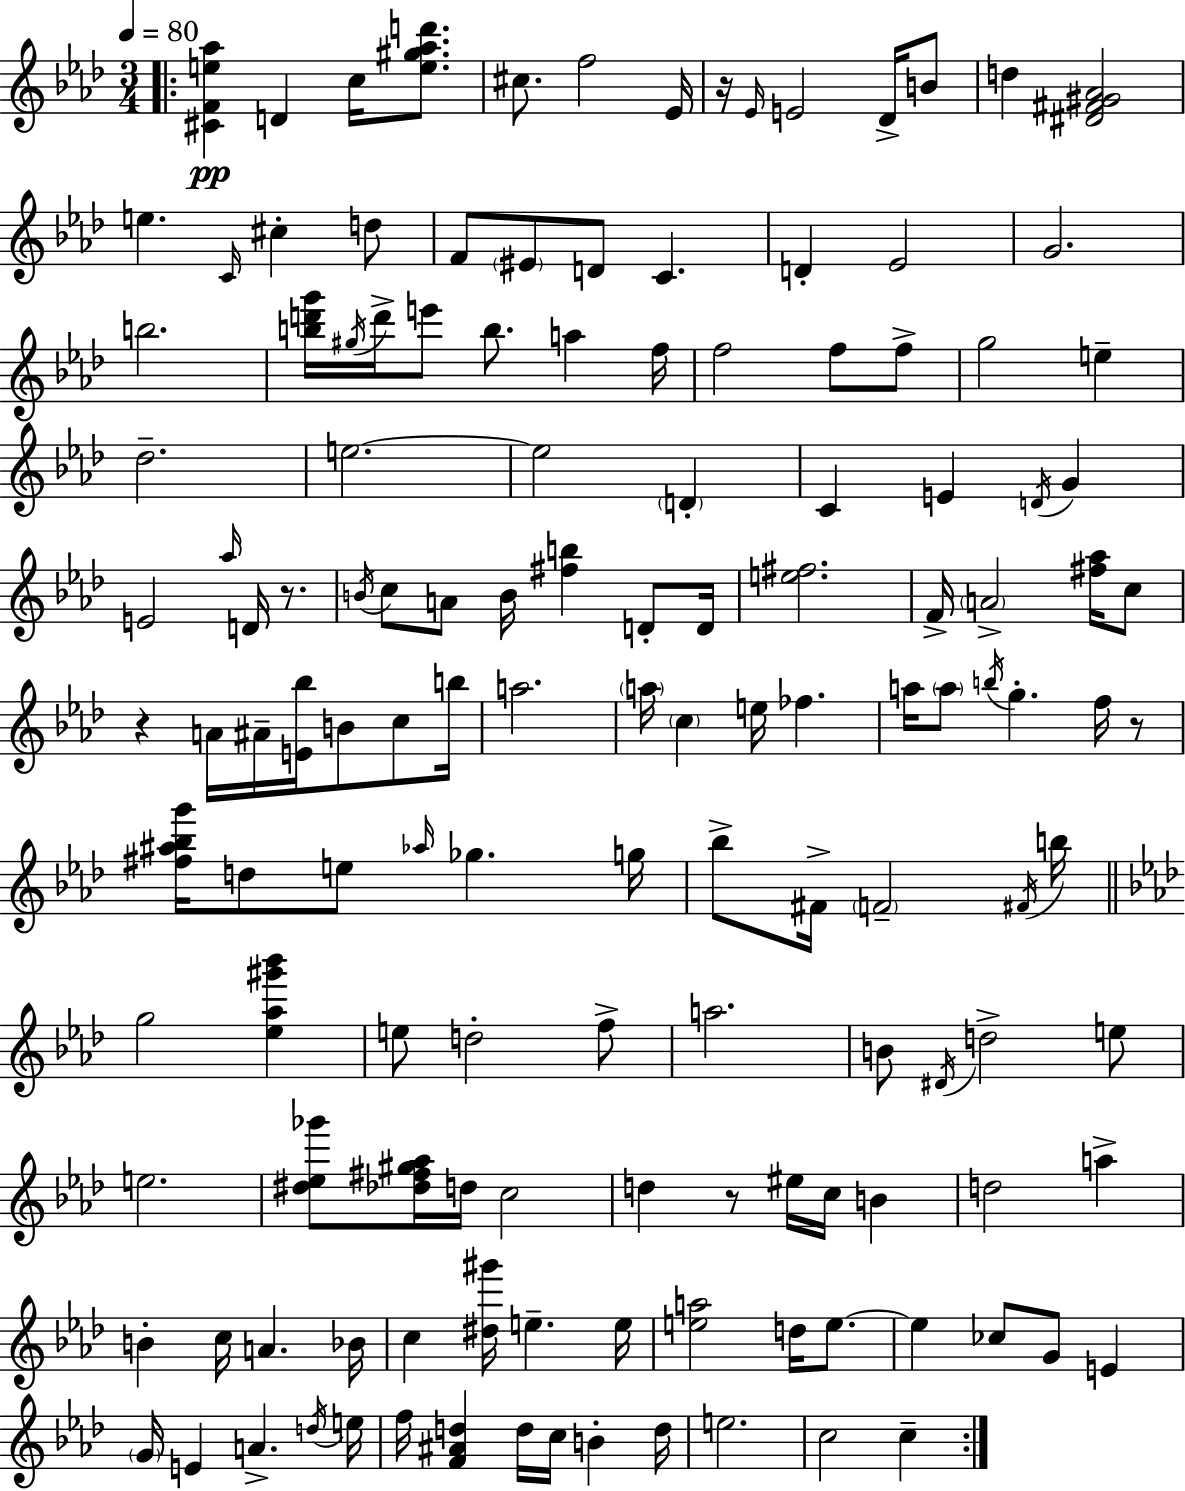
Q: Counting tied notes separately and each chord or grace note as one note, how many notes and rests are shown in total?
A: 142